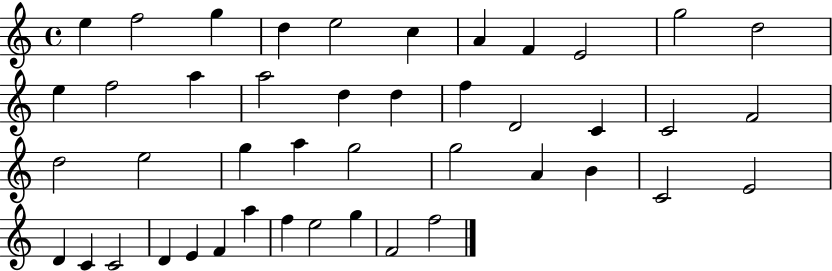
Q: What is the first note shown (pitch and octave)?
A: E5